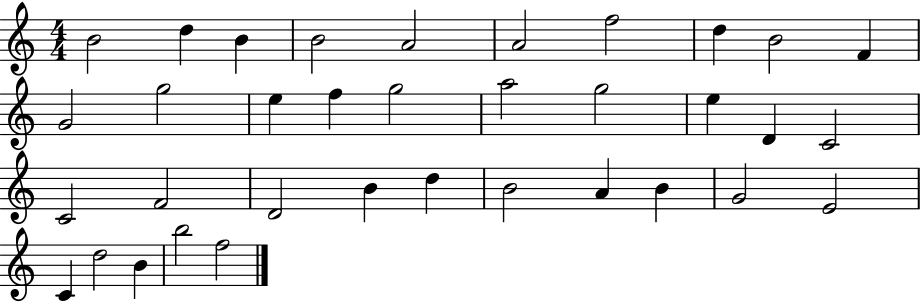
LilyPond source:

{
  \clef treble
  \numericTimeSignature
  \time 4/4
  \key c \major
  b'2 d''4 b'4 | b'2 a'2 | a'2 f''2 | d''4 b'2 f'4 | \break g'2 g''2 | e''4 f''4 g''2 | a''2 g''2 | e''4 d'4 c'2 | \break c'2 f'2 | d'2 b'4 d''4 | b'2 a'4 b'4 | g'2 e'2 | \break c'4 d''2 b'4 | b''2 f''2 | \bar "|."
}